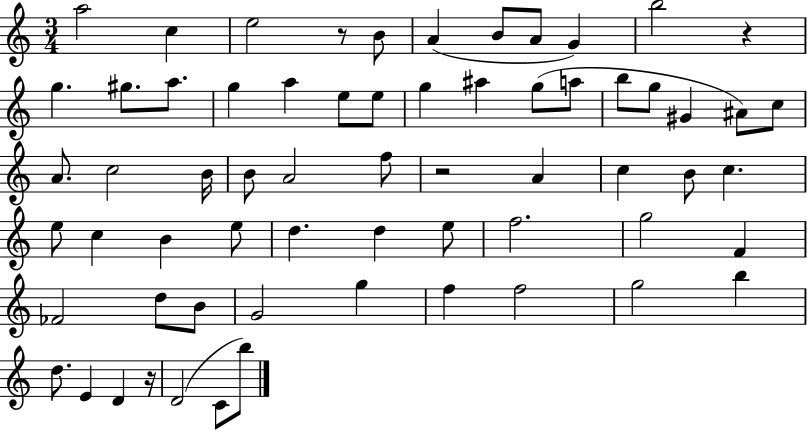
X:1
T:
M:3/4
L:1/8
K:C
a4 c2 | e4 z B | (A2 B A G2) | b4 z2 |
g3 ^g3/2 a3/2 | g2 a2 e e | g2 ^a2 (g =a | b g ^G2 ^A) c |
A3/2 c4 B/2 | B A4 f | z4 A2 | c2 B c3 |
e c2 B2 e | d3 d2 e | f6 | g4 F2 |
_F4 d B | G4 g2 | f2 f4 | g4 b2 |
d3/2 E2 D2 z/2 | (D4 C b) |]